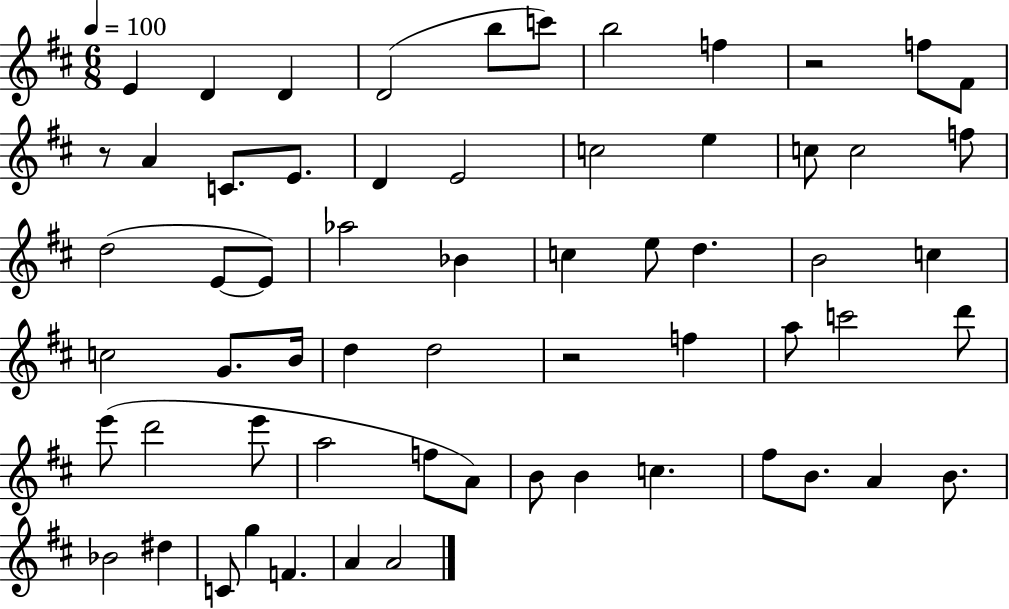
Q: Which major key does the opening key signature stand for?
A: D major